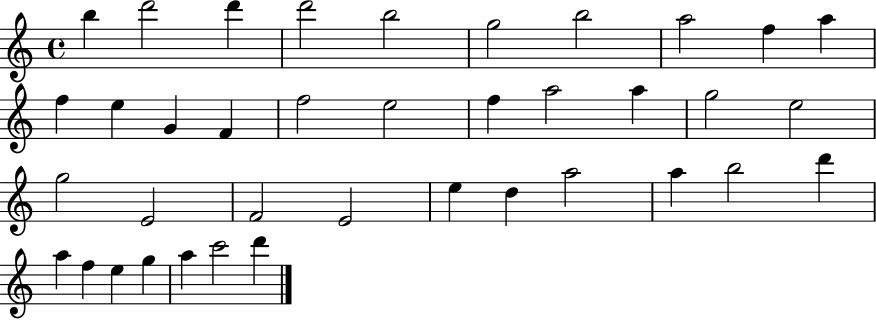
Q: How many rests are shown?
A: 0